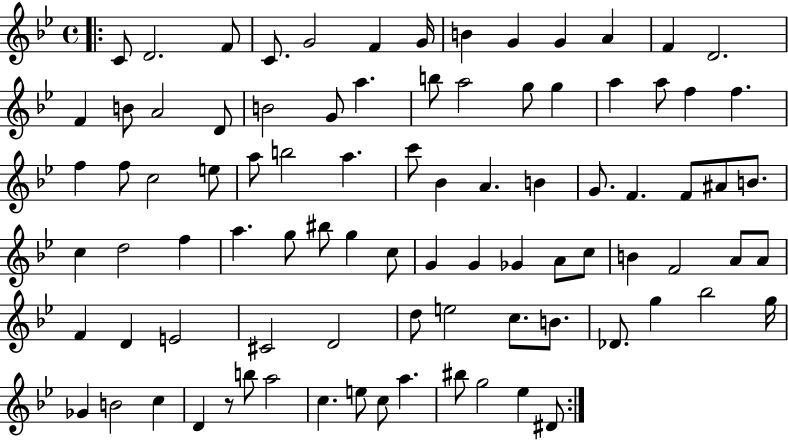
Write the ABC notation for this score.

X:1
T:
M:C
L:1/8
K:Bb
|: C D6 F | C3/2 G4 F2 G/2 | =B2 G2 G2 A2 | F2 D6 |
F2 =B A4 D | =B4 G a3 | =b a4 g g2 | a2 a f2 f3 |
f2 f c4 =e | a =b4 a3 | c' B2 A3 =B2 | G3/2 F3 F ^A =B3/2 |
c2 d4 f2 | a3 g ^b g2 c | G2 G2 _G2 A c | =B2 F4 A A |
F2 D2 =E4 | ^C4 D4 | d =e4 c3/2 =B3/2 | _D3/2 g2 b4 g/2 |
_G2 =B4 c2 | D2 z =b a4 | c3 =e c a3 | ^b g4 e2 ^D :|